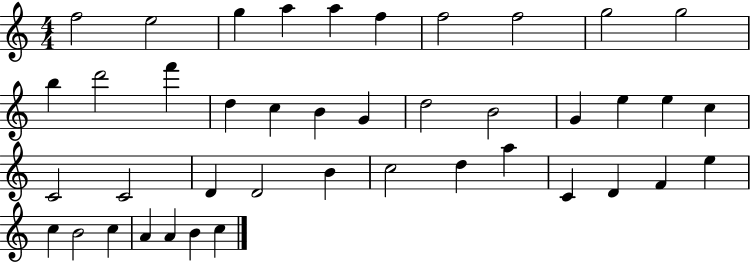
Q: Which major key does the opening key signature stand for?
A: C major